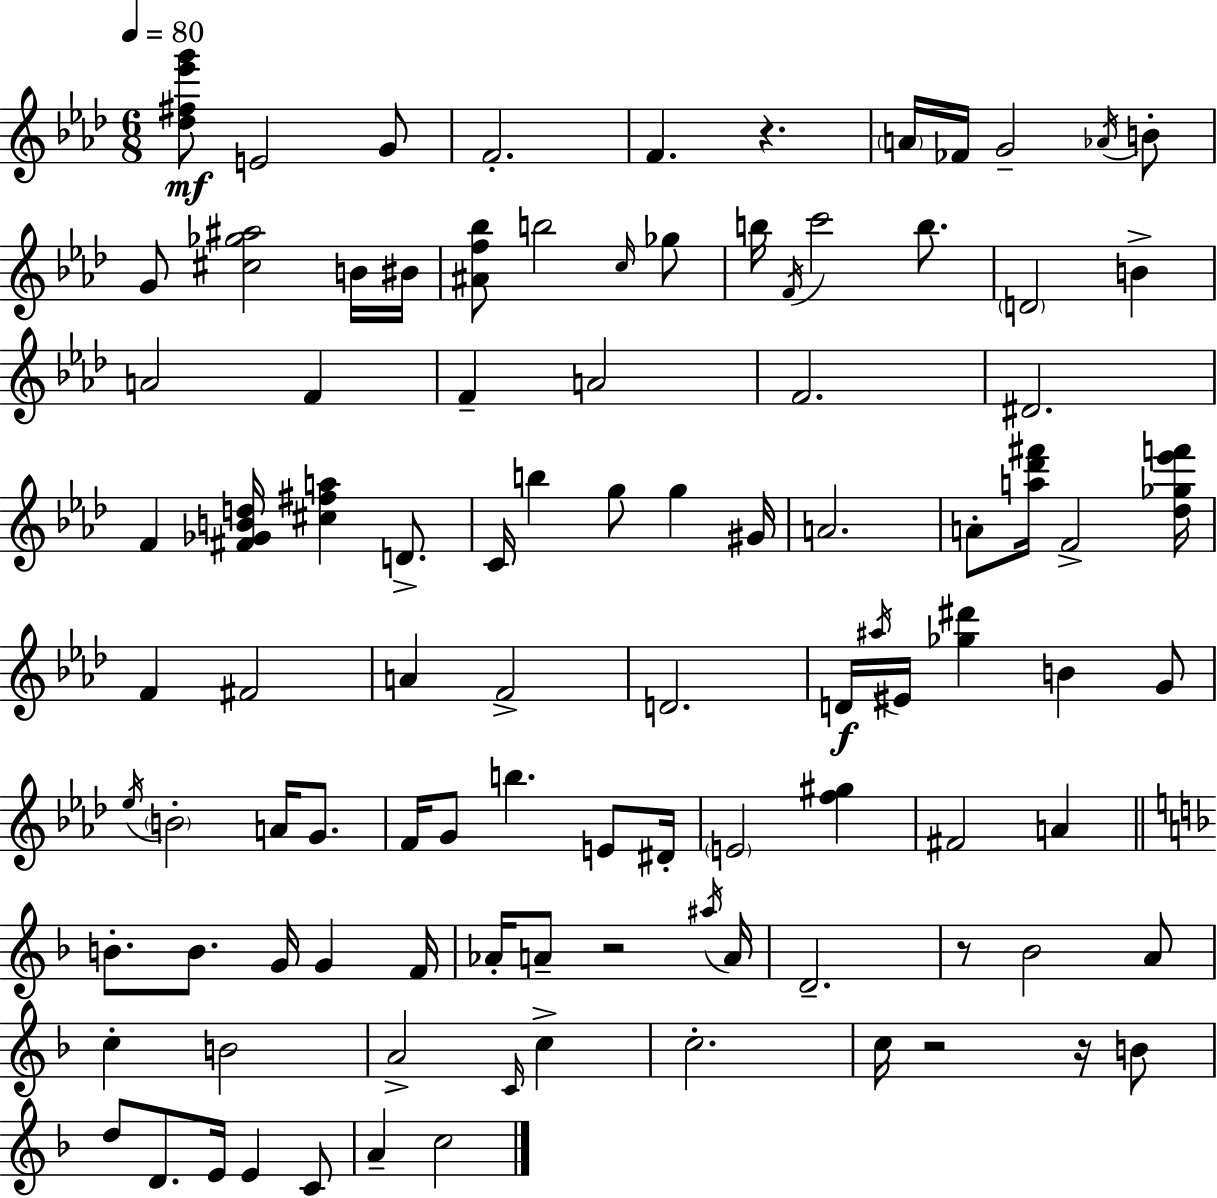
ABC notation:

X:1
T:
M:6/8
L:1/8
Q:1/4=80
K:Fm
!mf![d^fe'g'] =E4 G | .F6 | F3 z3 | =A/2 _F/2 !tenuto!G4 {/_A/2} .=B |
G [^c_g^a]4 =B/2 ^B/2 | [^Afb] =b4 {c/2} _g | =b/2 {/F/2} c'4 =b3/2 | =D4 !accent!=B2 |
=A4 F2 | !tenuto!F2 =A4 | F6 | ^D6 |
F2 [^F_G=B=d]/2 [^c^f=a]2 !accent!=D3/2 | C/2 =b2 g g2 ^G/2 | =A6 | .=A [=ad'^f']/2 !accent!=F4 [d_ge'=f']/2 |
F2 ^F4 | =A2 !accent!F4 | =D6 | !f!=D/2 {/^a/2} ^E/2 [_g^d']2 =B2 =G |
{/e/2} .=B4 =A/2 G3/2 | F/2 G =b3 =E .^D/2 | =E4 [f^g]2 | ^F4 =A2 ||
K:Dm
.=B3/2 =B3/2 G/2 G2 F/2 | ._A/2 !tenuto!=A z4 {/^a/2} =A/2 | !tenuto!D6 | z B4 A |
.c2 =B4 | !accent!A4 {C/2} !accent!c2 | .c6 | c/2 z4 z/2 =B |
d D3/2 E/2 E2 C | !tenuto!A2 c4 |]